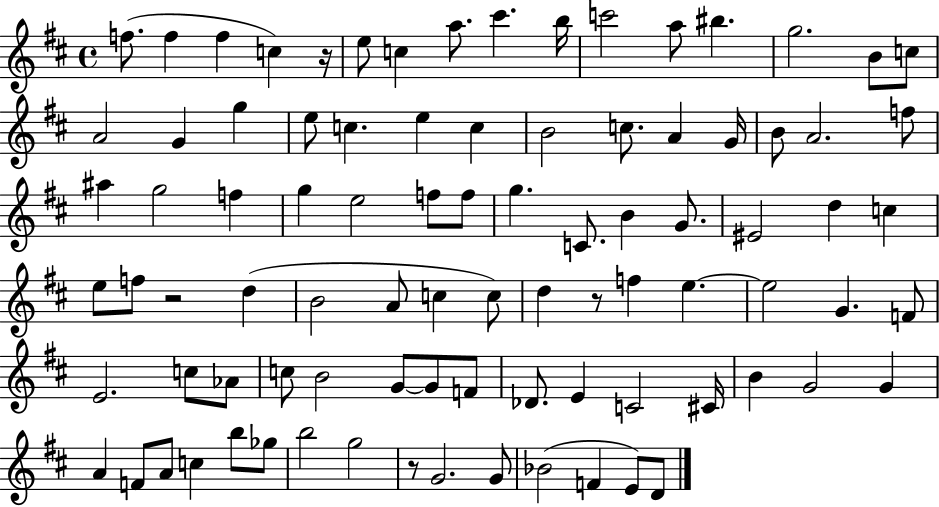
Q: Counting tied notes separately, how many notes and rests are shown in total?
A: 89